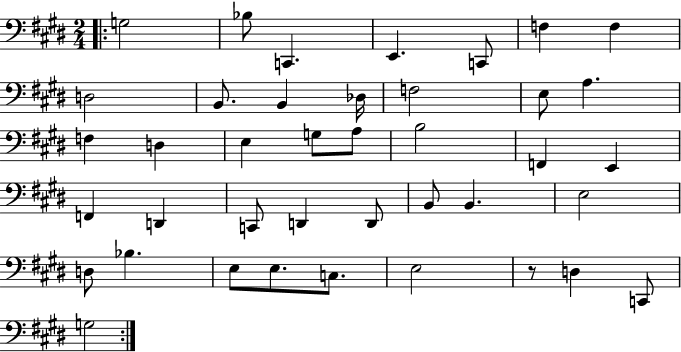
{
  \clef bass
  \numericTimeSignature
  \time 2/4
  \key e \major
  \repeat volta 2 { \bar ".|:" g2 | bes8 c,4. | e,4. c,8 | f4 f4 | \break d2 | b,8. b,4 des16 | f2 | e8 a4. | \break f4 d4 | e4 g8 a8 | b2 | f,4 e,4 | \break f,4 d,4 | c,8 d,4 d,8 | b,8 b,4. | e2 | \break d8 bes4. | e8 e8. c8. | e2 | r8 d4 c,8 | \break g2 | }
}